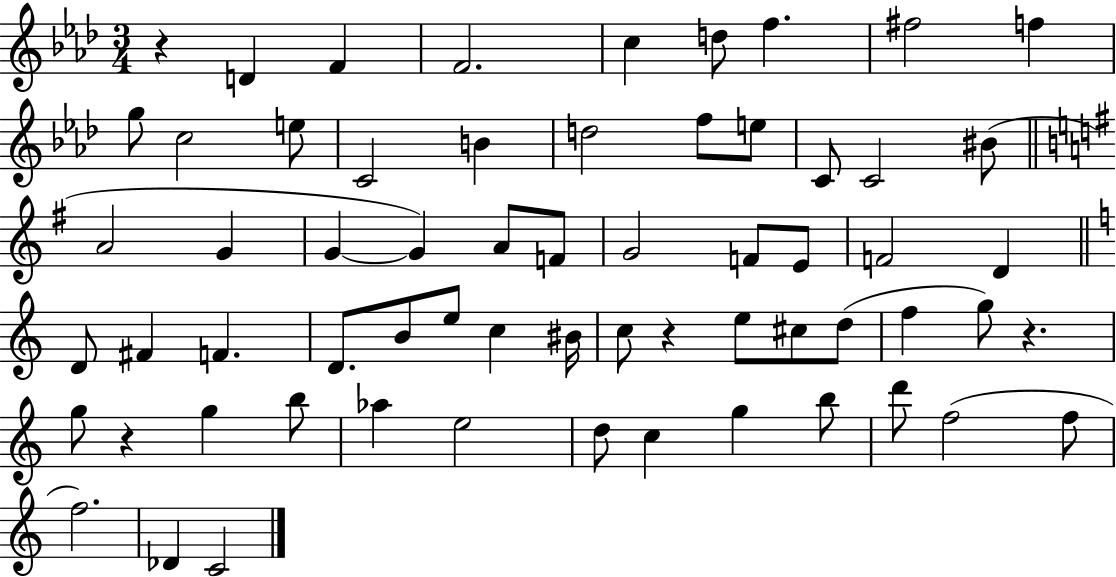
X:1
T:
M:3/4
L:1/8
K:Ab
z2 =D2 F2 | F6 | c2 =d f3 | ^f4 =f2 |
g c4 =e | C4 =B2 | =d4 f =e | C C4 (^B ||
K:G
A4 G2 | G2- G2) A =F | G4 =F E | =F4 D2 ||
K:C
D ^F2 =F3 | D3/2 B e c2 ^B/2 | c z2 e ^c (d | f2 g) z3 |
g z2 g2 b | _a2 e4 | d c2 g2 b | d' (f4 f |
f6) | _D2 C4 |]